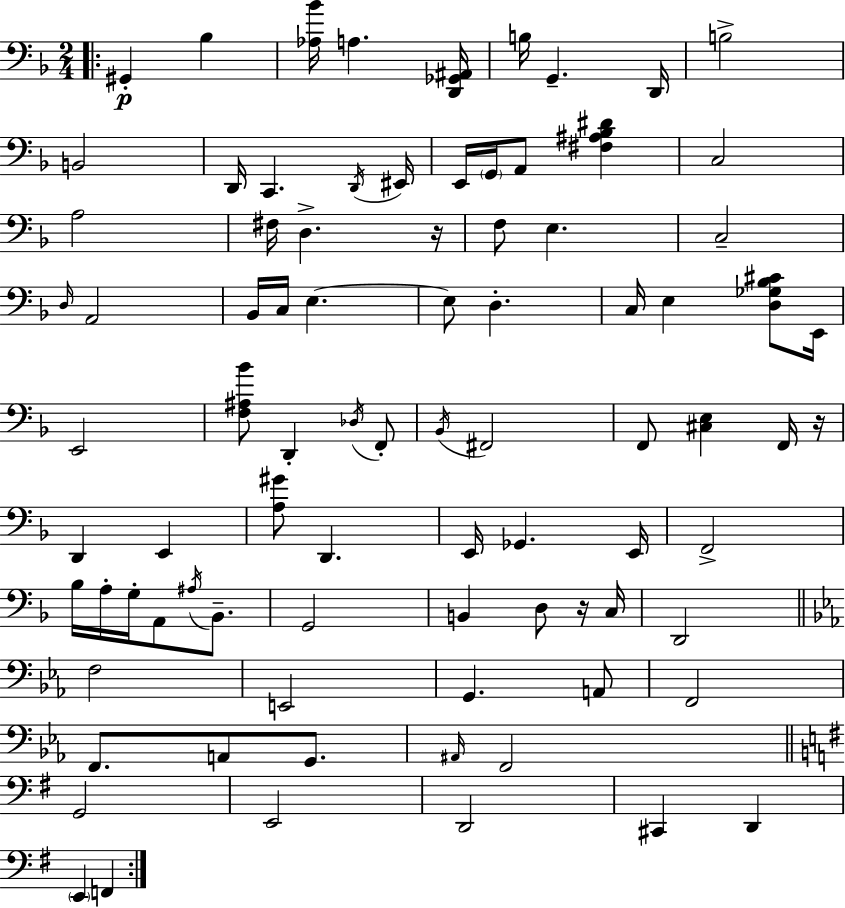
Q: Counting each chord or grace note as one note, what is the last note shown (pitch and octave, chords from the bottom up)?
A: F2